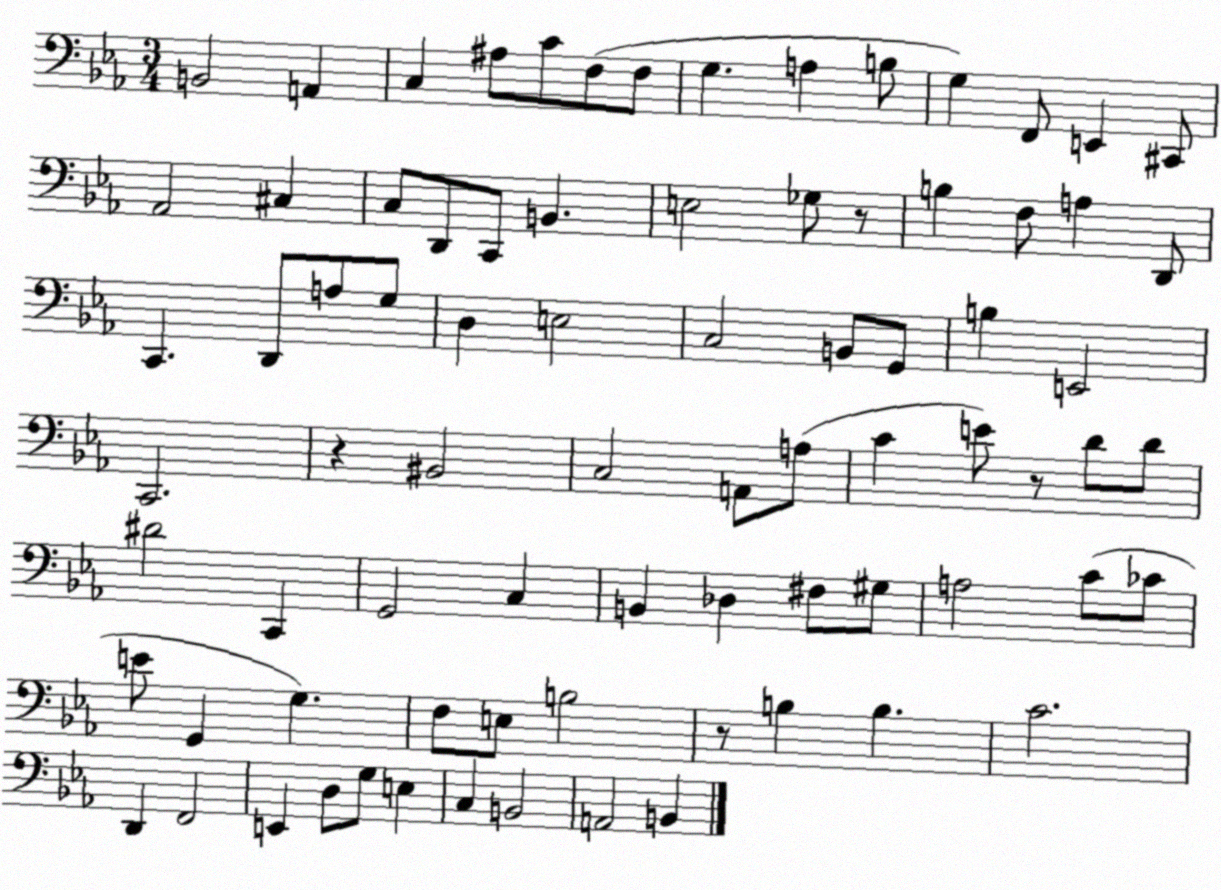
X:1
T:
M:3/4
L:1/8
K:Eb clef=bass
=B,,4 =A,,2 | C,2 ^A, C (F, F, | G,3 =A,2 =B, | G,2) F,, =E,,2 ^C,, |
A,,4 ^C,2 | C, D,, C,, =B,,3 | =E,4 _G, z | =B,2 F, =A,2 D,, |
C,,3 D,, =A, G, | D,2 =E,4 | C,4 =B,, G,, | =B,2 =E,,4 |
C,,6 | z2 ^B,,4 | C,4 =A,, (=A, | C2 =E) z D D |
^D4 C,,2 | G,,4 C,2 | =B,,2 _D,2 ^F, ^G, | =A,4 (C _C |
=E G,,2 G,3) | F, =E, =B,4 | z =B,2 =B,3 | C6 |
D,,2 F,,4 | =E,,2 D, G, =E,2 | C,2 =B,,4 | =A,,4 =B,,2 |]